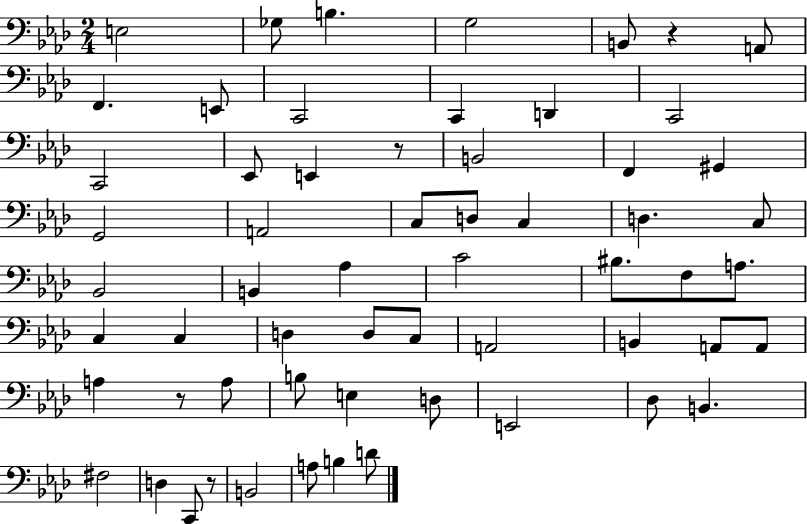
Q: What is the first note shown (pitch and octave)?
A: E3